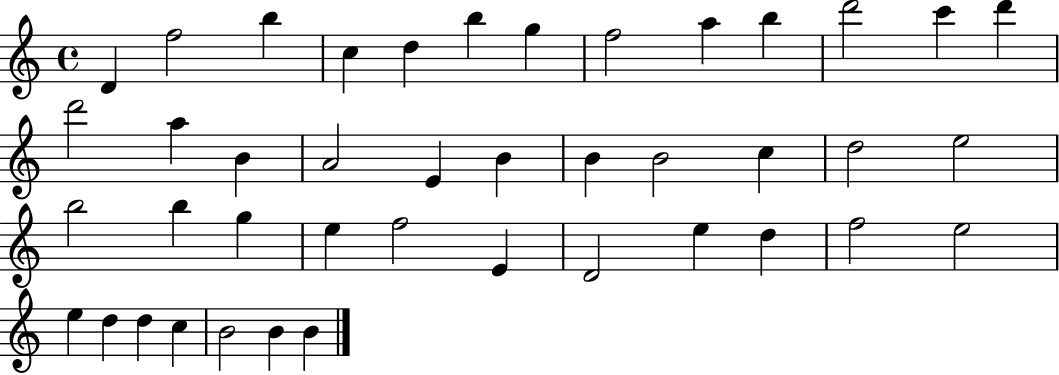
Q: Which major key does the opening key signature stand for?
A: C major